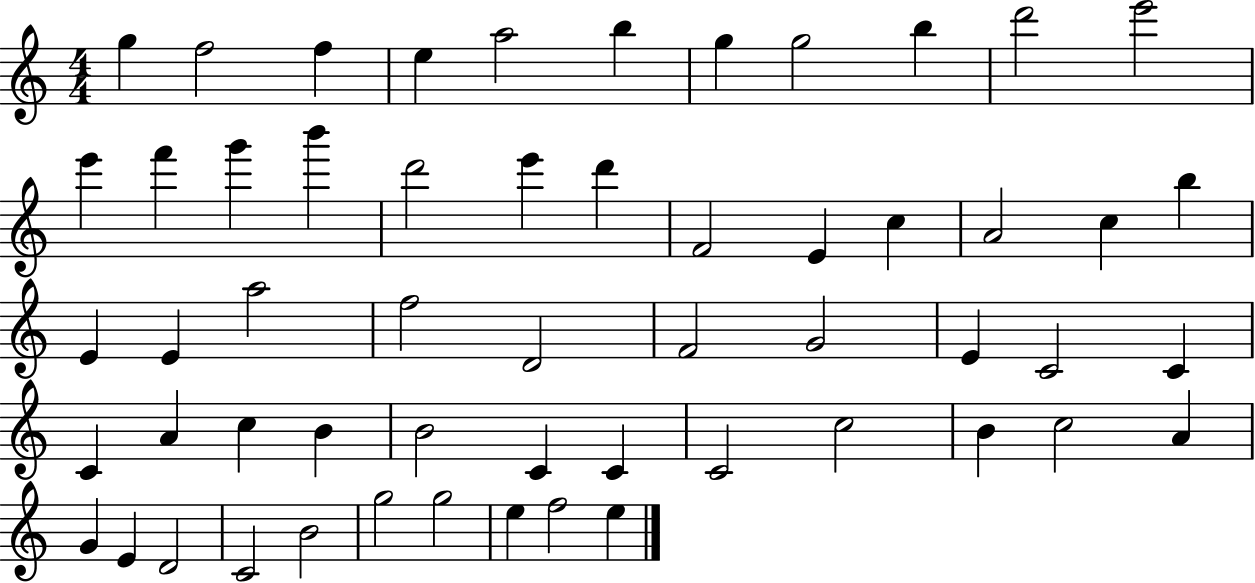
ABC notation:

X:1
T:
M:4/4
L:1/8
K:C
g2 f4 f2 | e2 a4 b2 | g2 g4 b2 | d'4 e'4 |
e'2 f'2 g'2 b'2 | d'4 e'2 d'2 | F4 E2 c2 | A4 c2 b2 |
E2 E2 a4 | f4 D4 | F4 G4 | E2 C4 C2 |
C2 A2 c2 B2 | B4 C2 C2 | C4 c4 | B2 c4 A2 |
G2 E2 D4 | C4 B4 | g4 g4 | e2 f4 e2 |]